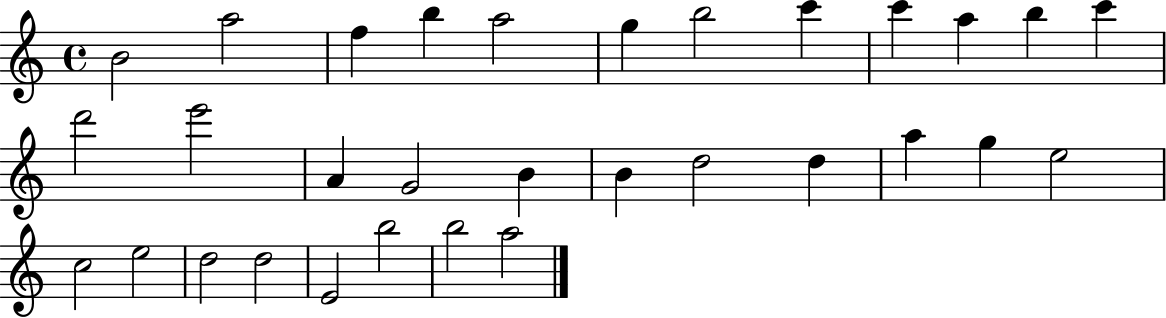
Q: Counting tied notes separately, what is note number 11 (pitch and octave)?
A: B5